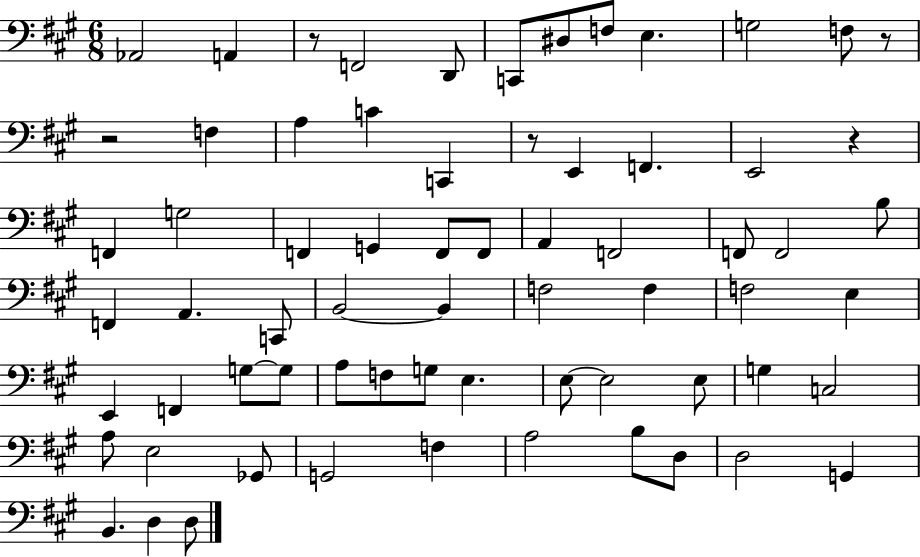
X:1
T:
M:6/8
L:1/8
K:A clef=bass
_A,,4 =A,,2 | z =F,,4 D,, | =C,, ^D, =F, E,3 | =G,4 =F, z |
z4 =F,2 | A,2 =C2 =C,,2 | z E,,2 =F,,3 | E,,4 z2 |
=F,,2 =G,4 | =F,,2 =G,,2 =F,, =F,, | A,,2 =F,,4 | =F,, =F,,4 B, |
=F,,2 A,,3 =C,, | B,,4- B,,2 | =F,4 =F,2 | =F,4 E,2 |
E,,2 =F,,2 =G,- =G, | A, =F, =G, E,3 | E,- E,4 E, | =G,2 =C,4 |
A, E,4 _G,, | =G,,4 =F,2 | A,4 B, D, | D,4 =G,,2 |
B,,3 D,2 D, |]